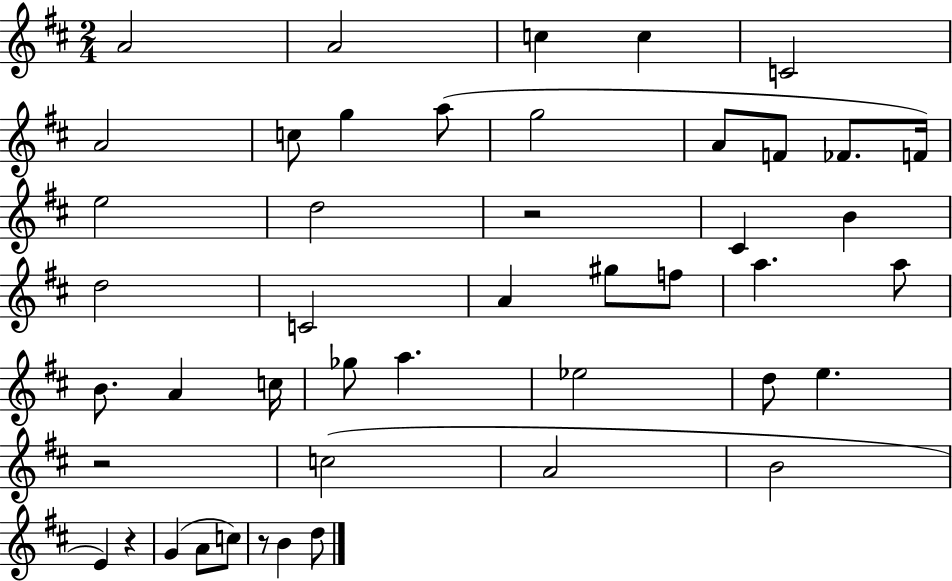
{
  \clef treble
  \numericTimeSignature
  \time 2/4
  \key d \major
  a'2 | a'2 | c''4 c''4 | c'2 | \break a'2 | c''8 g''4 a''8( | g''2 | a'8 f'8 fes'8. f'16) | \break e''2 | d''2 | r2 | cis'4 b'4 | \break d''2 | c'2 | a'4 gis''8 f''8 | a''4. a''8 | \break b'8. a'4 c''16 | ges''8 a''4. | ees''2 | d''8 e''4. | \break r2 | c''2( | a'2 | b'2 | \break e'4) r4 | g'4( a'8 c''8) | r8 b'4 d''8 | \bar "|."
}